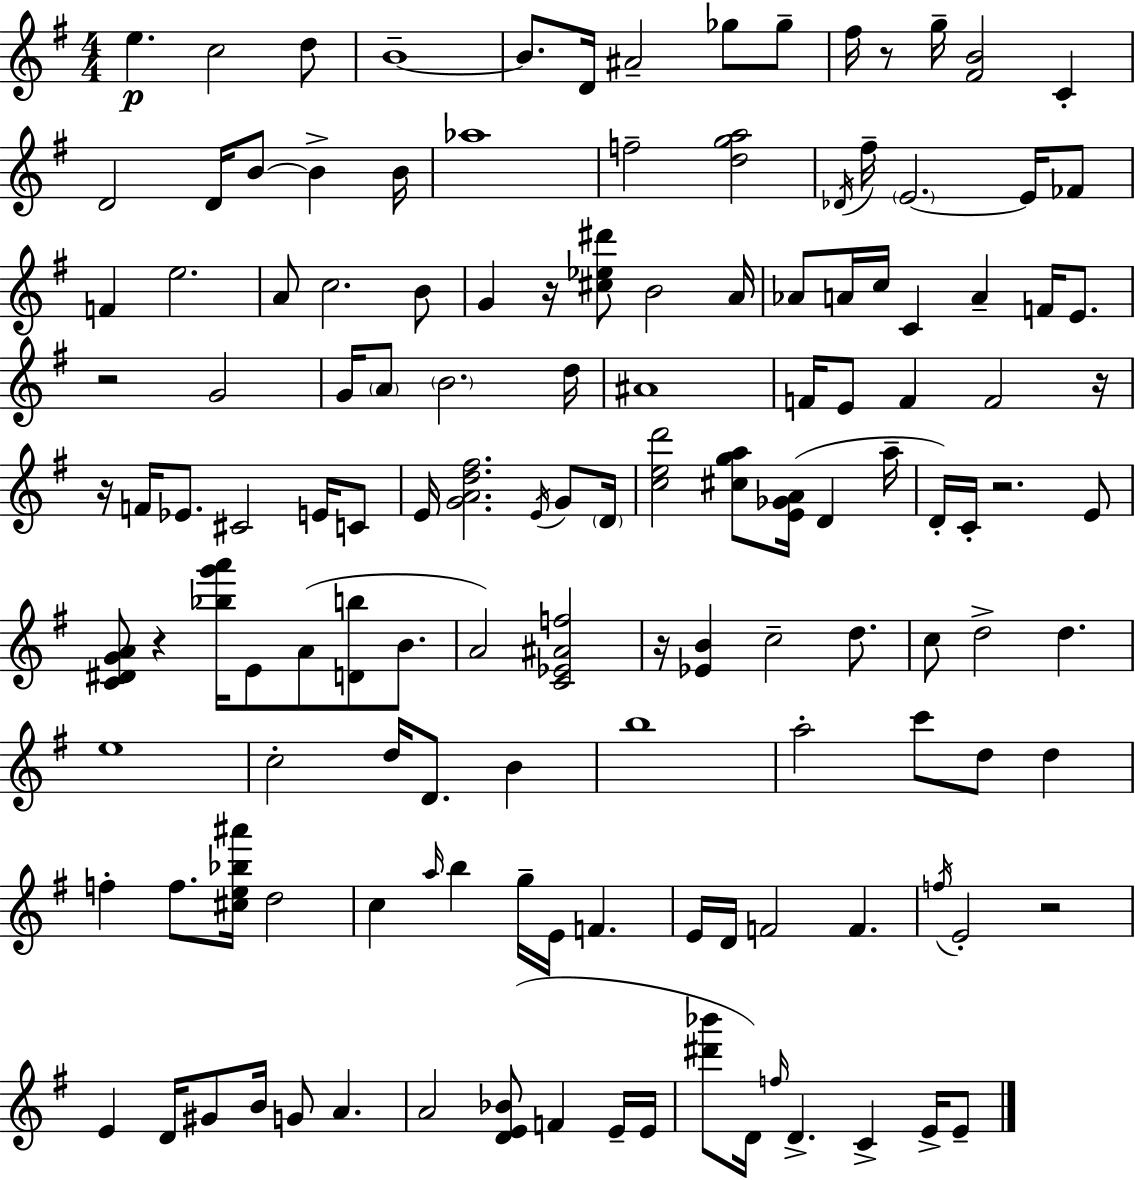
E5/q. C5/h D5/e B4/w B4/e. D4/s A#4/h Gb5/e Gb5/e F#5/s R/e G5/s [F#4,B4]/h C4/q D4/h D4/s B4/e B4/q B4/s Ab5/w F5/h [D5,G5,A5]/h {Db4/s} F#5/s E4/h. E4/s Fb4/e F4/q E5/h. A4/e C5/h. B4/e G4/q R/s [C#5,Eb5,D#6]/e B4/h A4/s Ab4/e A4/s C5/s C4/q A4/q F4/s E4/e. R/h G4/h G4/s A4/e B4/h. D5/s A#4/w F4/s E4/e F4/q F4/h R/s R/s F4/s Eb4/e. C#4/h E4/s C4/e E4/s [G4,A4,D5,F#5]/h. {E4/s} G4/e D4/s [C5,E5,D6]/h [C#5,G5,A5]/e [E4,Gb4,A4]/s D4/q A5/s D4/s C4/s R/h. E4/e [C4,D#4,G4,A4]/e R/q [Bb5,G6,A6]/s E4/e A4/e [D4,B5]/e B4/e. A4/h [C4,Eb4,A#4,F5]/h R/s [Eb4,B4]/q C5/h D5/e. C5/e D5/h D5/q. E5/w C5/h D5/s D4/e. B4/q B5/w A5/h C6/e D5/e D5/q F5/q F5/e. [C#5,E5,Bb5,A#6]/s D5/h C5/q {A5/s} B5/q G5/s E4/s F4/q. E4/s D4/s F4/h F4/q. {F5/s} E4/h R/h E4/q D4/s G#4/e B4/s G4/e A4/q. A4/h [D4,E4,Bb4]/e F4/q E4/s E4/s [D#6,Bb6]/e D4/s {F5/s} D4/q. C4/q E4/s E4/e